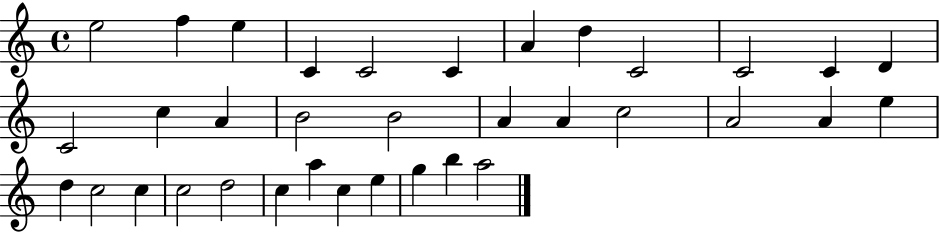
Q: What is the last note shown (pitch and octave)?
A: A5